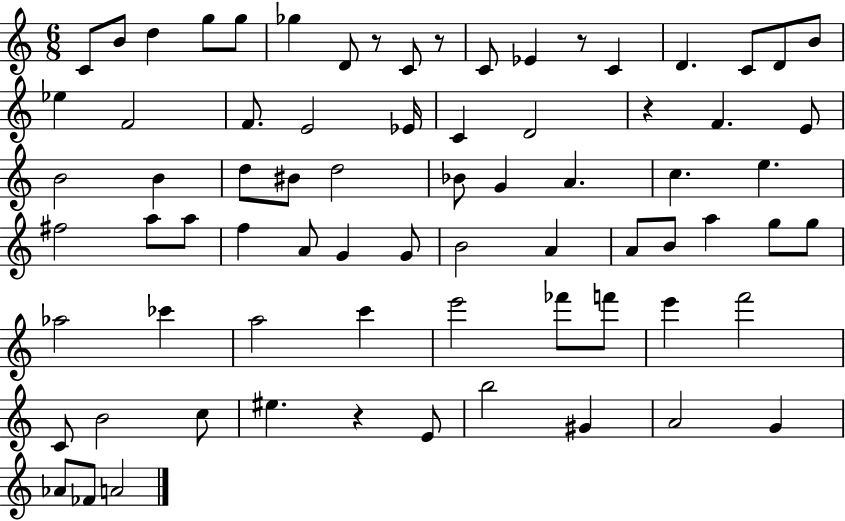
{
  \clef treble
  \numericTimeSignature
  \time 6/8
  \key c \major
  c'8 b'8 d''4 g''8 g''8 | ges''4 d'8 r8 c'8 r8 | c'8 ees'4 r8 c'4 | d'4. c'8 d'8 b'8 | \break ees''4 f'2 | f'8. e'2 ees'16 | c'4 d'2 | r4 f'4. e'8 | \break b'2 b'4 | d''8 bis'8 d''2 | bes'8 g'4 a'4. | c''4. e''4. | \break fis''2 a''8 a''8 | f''4 a'8 g'4 g'8 | b'2 a'4 | a'8 b'8 a''4 g''8 g''8 | \break aes''2 ces'''4 | a''2 c'''4 | e'''2 fes'''8 f'''8 | e'''4 f'''2 | \break c'8 b'2 c''8 | eis''4. r4 e'8 | b''2 gis'4 | a'2 g'4 | \break aes'8 fes'8 a'2 | \bar "|."
}